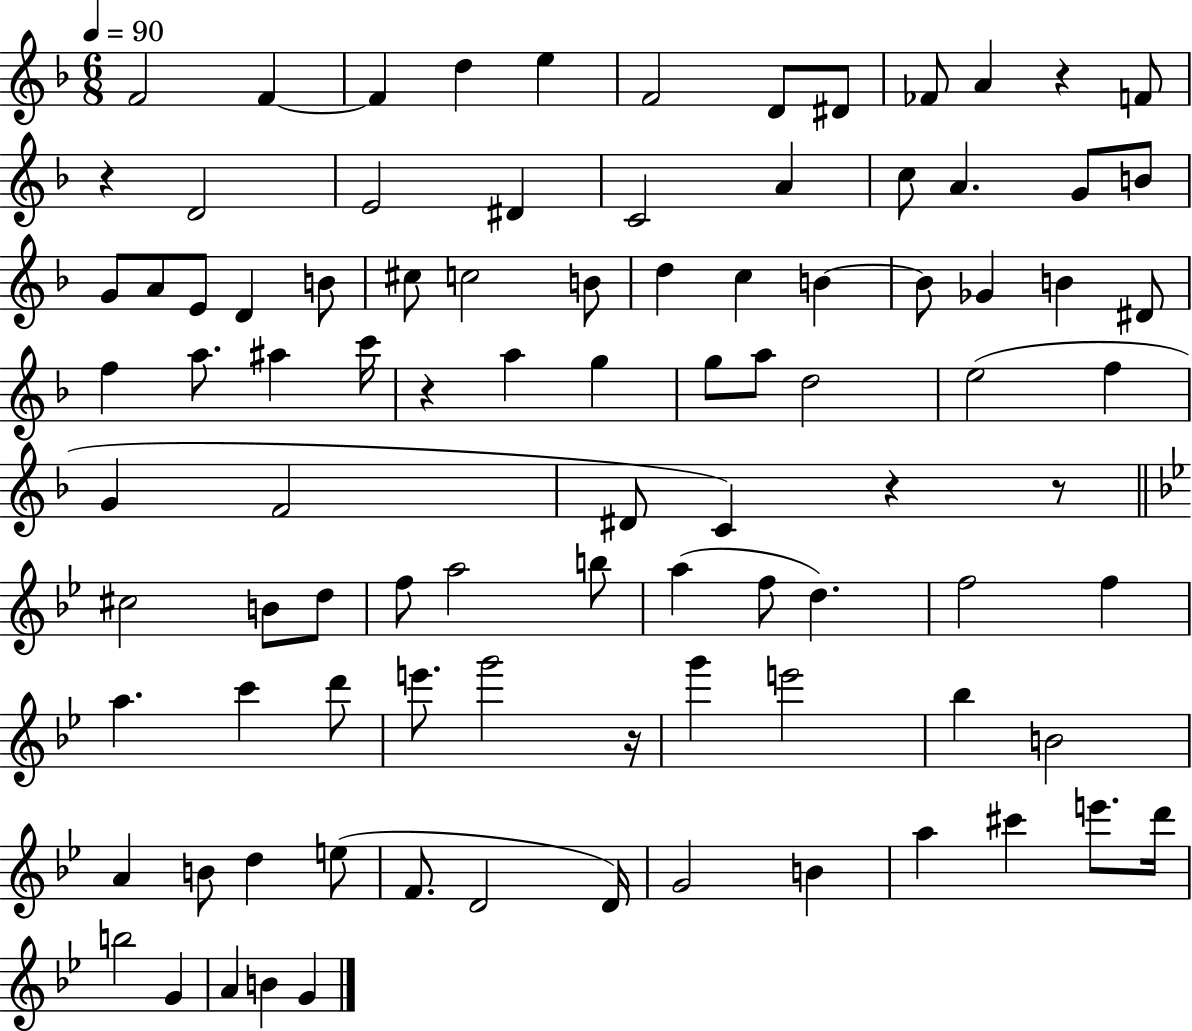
F4/h F4/q F4/q D5/q E5/q F4/h D4/e D#4/e Fb4/e A4/q R/q F4/e R/q D4/h E4/h D#4/q C4/h A4/q C5/e A4/q. G4/e B4/e G4/e A4/e E4/e D4/q B4/e C#5/e C5/h B4/e D5/q C5/q B4/q B4/e Gb4/q B4/q D#4/e F5/q A5/e. A#5/q C6/s R/q A5/q G5/q G5/e A5/e D5/h E5/h F5/q G4/q F4/h D#4/e C4/q R/q R/e C#5/h B4/e D5/e F5/e A5/h B5/e A5/q F5/e D5/q. F5/h F5/q A5/q. C6/q D6/e E6/e. G6/h R/s G6/q E6/h Bb5/q B4/h A4/q B4/e D5/q E5/e F4/e. D4/h D4/s G4/h B4/q A5/q C#6/q E6/e. D6/s B5/h G4/q A4/q B4/q G4/q